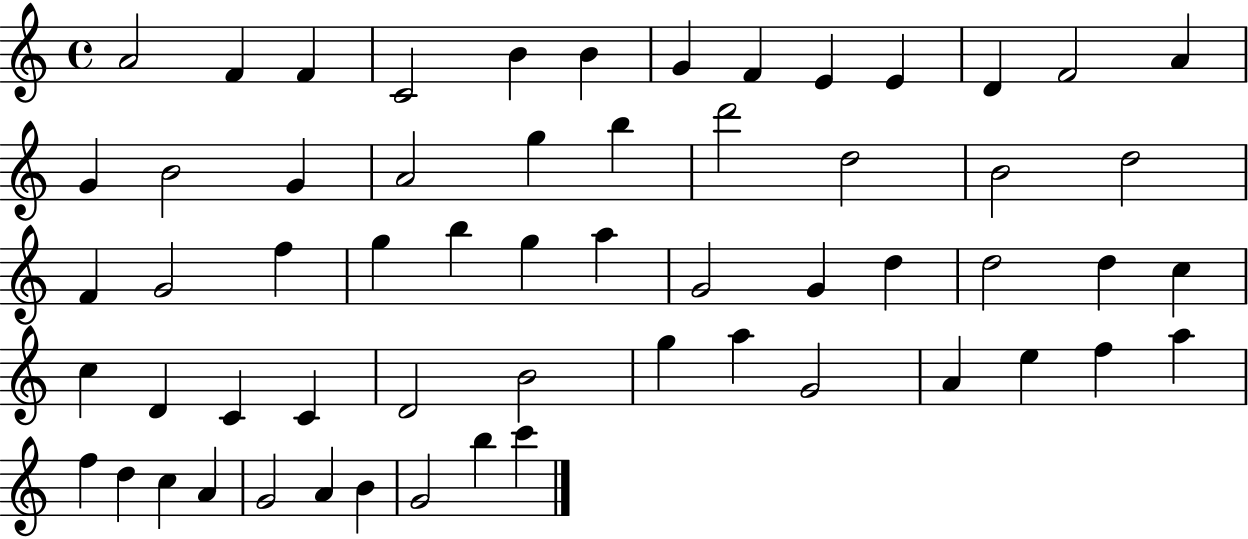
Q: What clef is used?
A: treble